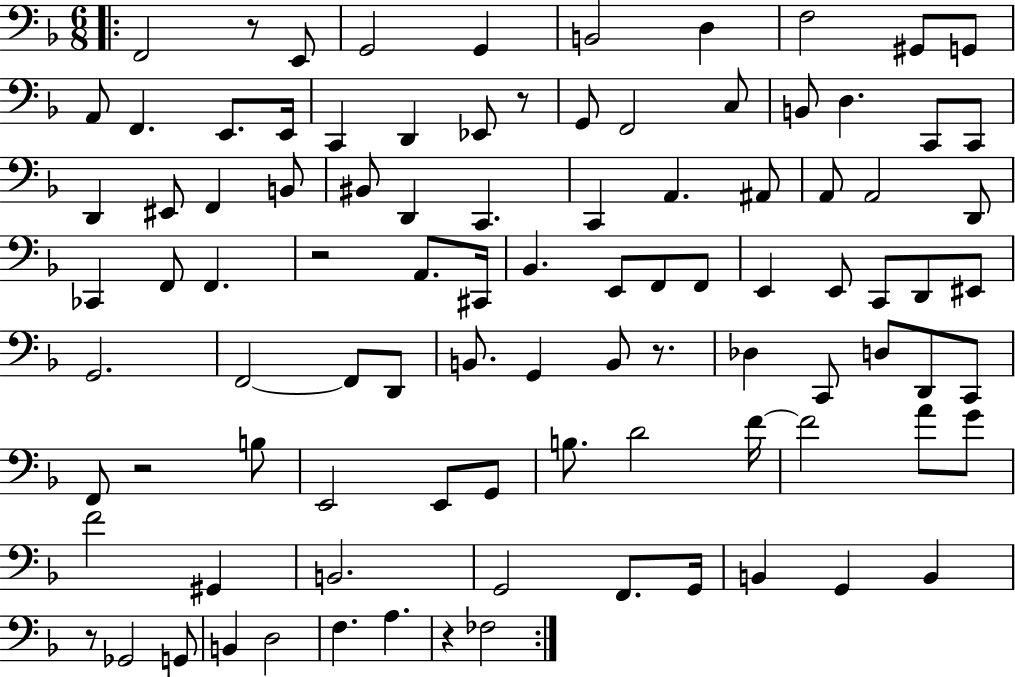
{
  \clef bass
  \numericTimeSignature
  \time 6/8
  \key f \major
  \repeat volta 2 { \bar ".|:" f,2 r8 e,8 | g,2 g,4 | b,2 d4 | f2 gis,8 g,8 | \break a,8 f,4. e,8. e,16 | c,4 d,4 ees,8 r8 | g,8 f,2 c8 | b,8 d4. c,8 c,8 | \break d,4 eis,8 f,4 b,8 | bis,8 d,4 c,4. | c,4 a,4. ais,8 | a,8 a,2 d,8 | \break ces,4 f,8 f,4. | r2 a,8. cis,16 | bes,4. e,8 f,8 f,8 | e,4 e,8 c,8 d,8 eis,8 | \break g,2. | f,2~ f,8 d,8 | b,8. g,4 b,8 r8. | des4 c,8 d8 d,8 c,8 | \break f,8 r2 b8 | e,2 e,8 g,8 | b8. d'2 f'16~ | f'2 a'8 g'8 | \break f'2 gis,4 | b,2. | g,2 f,8. g,16 | b,4 g,4 b,4 | \break r8 ges,2 g,8 | b,4 d2 | f4. a4. | r4 fes2 | \break }
}